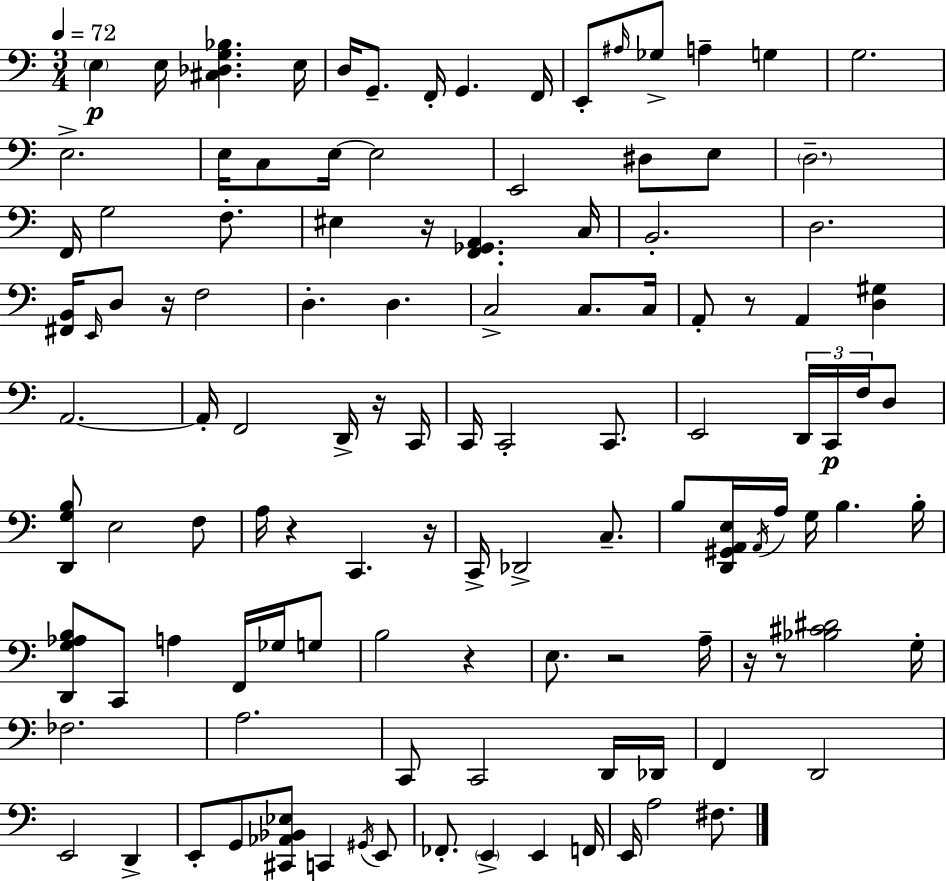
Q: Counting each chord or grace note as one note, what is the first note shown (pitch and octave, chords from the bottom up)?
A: E3